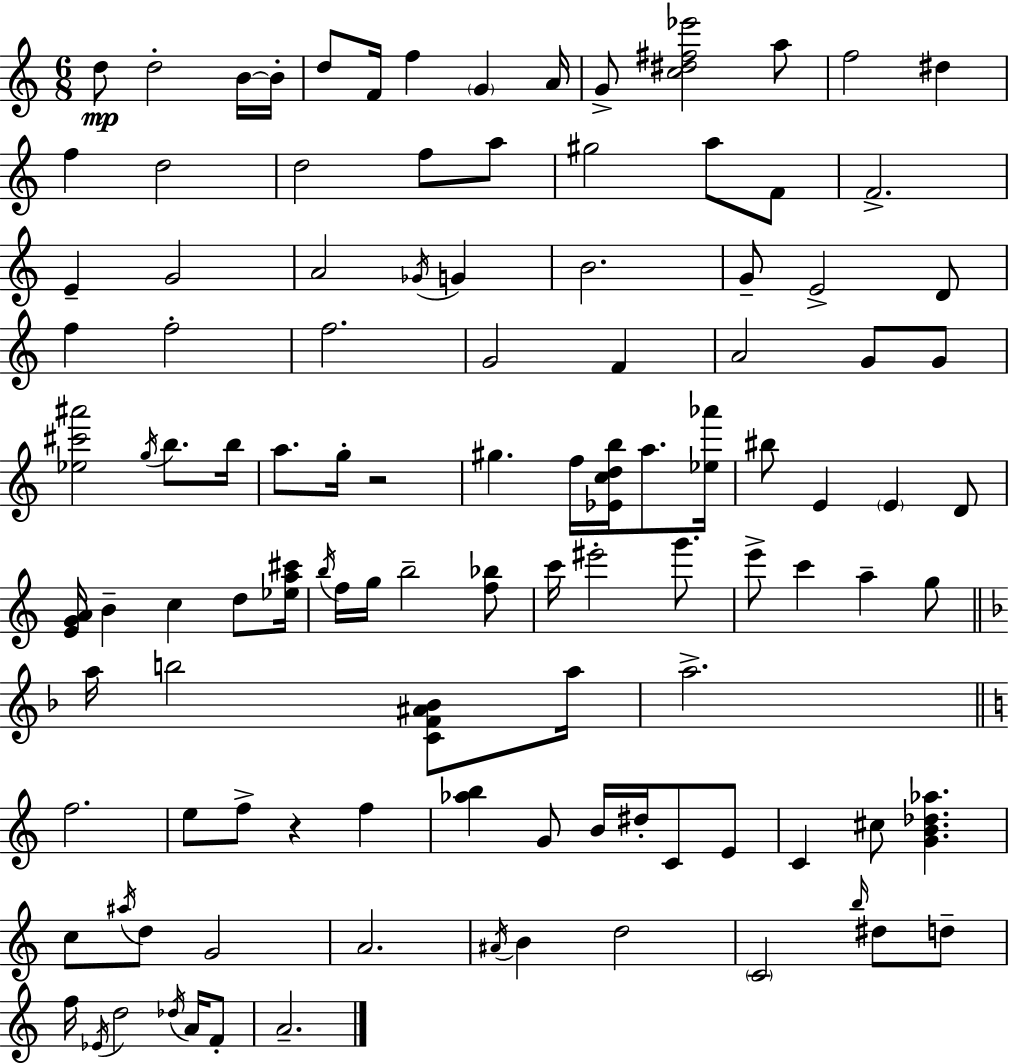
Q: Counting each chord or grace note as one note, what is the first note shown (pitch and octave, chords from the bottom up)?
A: D5